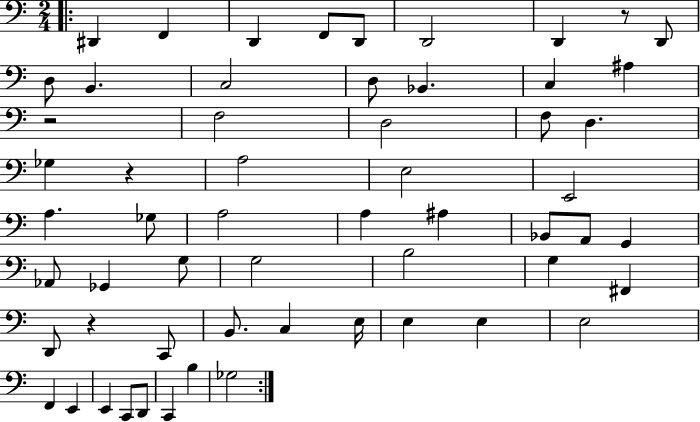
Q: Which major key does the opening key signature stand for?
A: C major